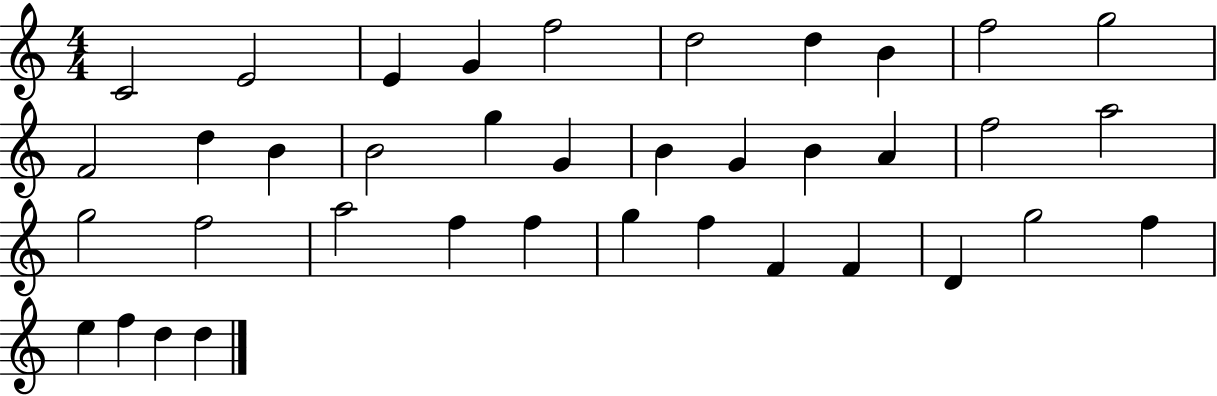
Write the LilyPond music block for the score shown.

{
  \clef treble
  \numericTimeSignature
  \time 4/4
  \key c \major
  c'2 e'2 | e'4 g'4 f''2 | d''2 d''4 b'4 | f''2 g''2 | \break f'2 d''4 b'4 | b'2 g''4 g'4 | b'4 g'4 b'4 a'4 | f''2 a''2 | \break g''2 f''2 | a''2 f''4 f''4 | g''4 f''4 f'4 f'4 | d'4 g''2 f''4 | \break e''4 f''4 d''4 d''4 | \bar "|."
}